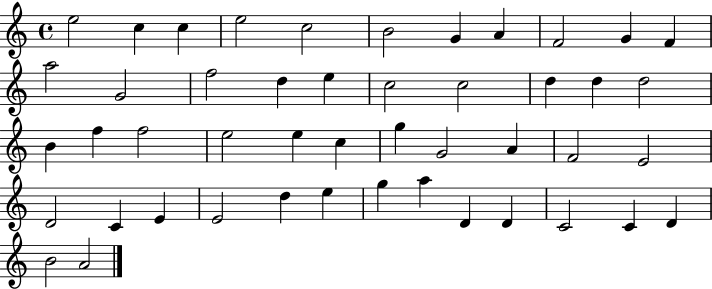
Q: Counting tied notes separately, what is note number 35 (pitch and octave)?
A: E4